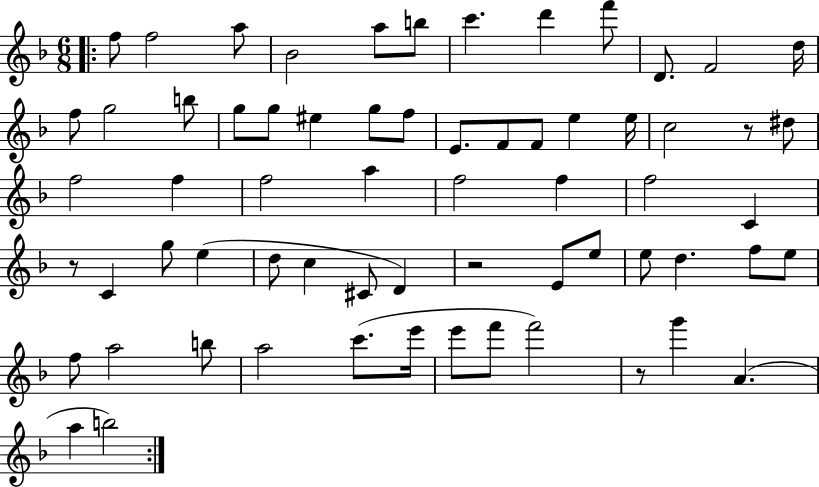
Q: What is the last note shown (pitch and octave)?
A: B5